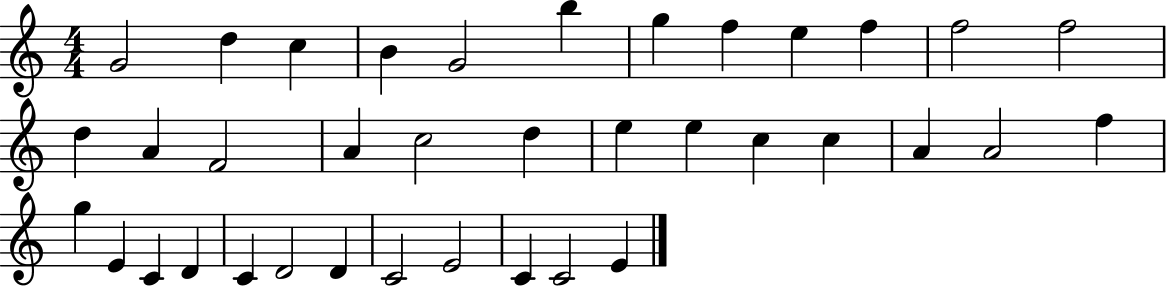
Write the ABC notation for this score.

X:1
T:
M:4/4
L:1/8
K:C
G4 d2 c2 | B2 G4 b2 | g2 f2 e2 f2 | f4 f4 |
d2 A2 F4 | A2 c4 d2 | e2 e2 c2 c2 | A2 A4 f2 |
g2 E2 C2 D2 | C2 D4 D2 | C4 E4 | C2 C4 E2 |]